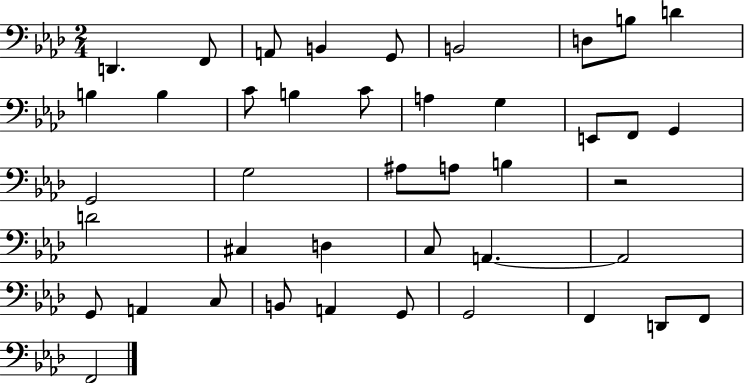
D2/q. F2/e A2/e B2/q G2/e B2/h D3/e B3/e D4/q B3/q B3/q C4/e B3/q C4/e A3/q G3/q E2/e F2/e G2/q G2/h G3/h A#3/e A3/e B3/q R/h D4/h C#3/q D3/q C3/e A2/q. A2/h G2/e A2/q C3/e B2/e A2/q G2/e G2/h F2/q D2/e F2/e F2/h